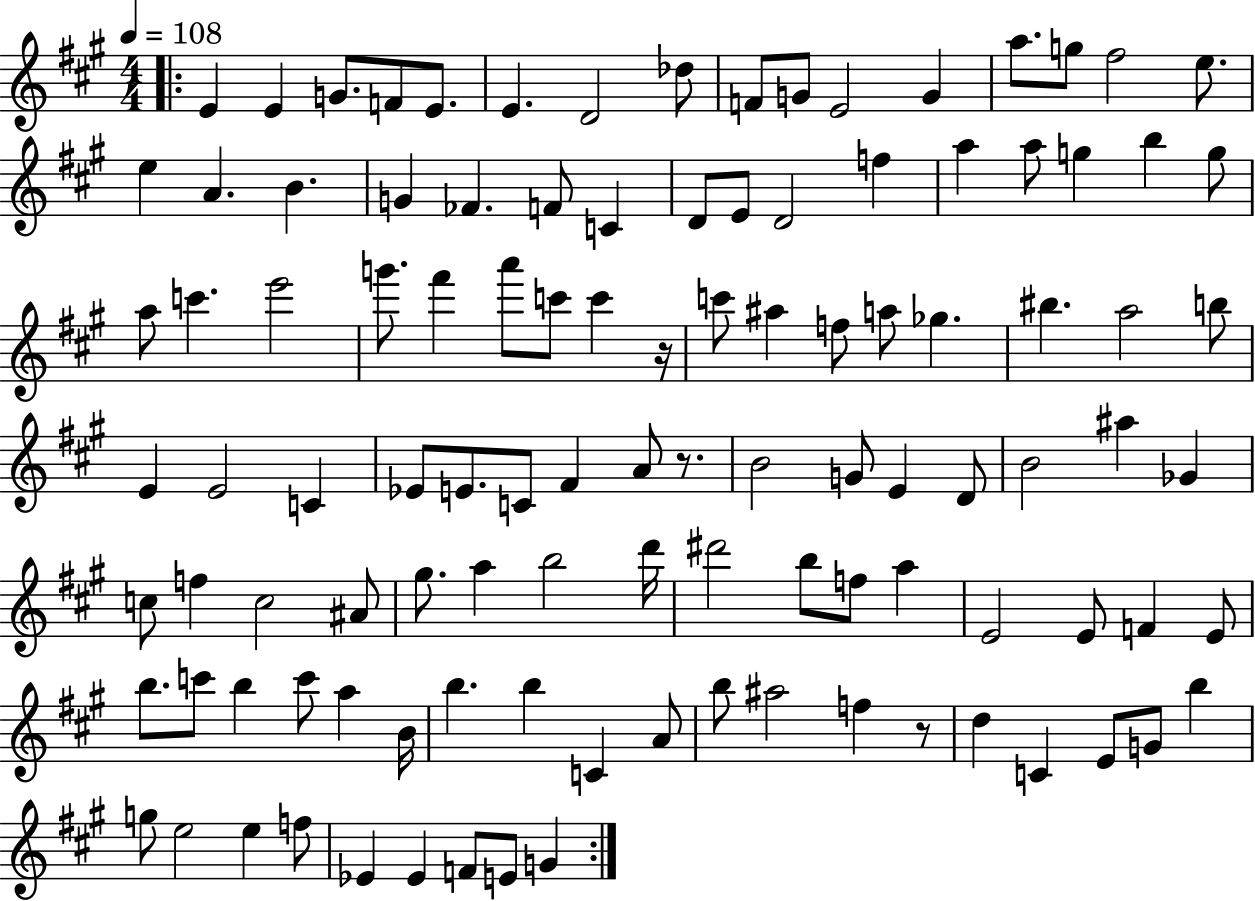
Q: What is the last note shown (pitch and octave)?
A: G4